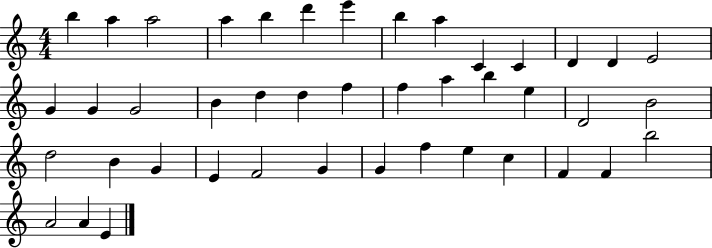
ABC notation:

X:1
T:
M:4/4
L:1/8
K:C
b2 a2 a4 | a2 b2 d'2 e'2 | b2 a2 C2 C2 | D2 D2 E4 |
G2 G2 G4 | B2 d2 d2 f2 | f2 a2 b2 e2 | D4 B4 |
d4 B2 G2 | E2 F4 G2 | G2 f2 e2 c2 | F2 F2 b4 |
A4 A2 E2 |]